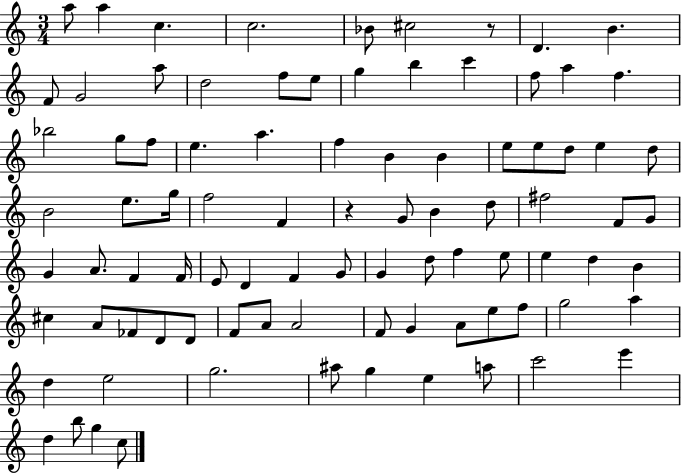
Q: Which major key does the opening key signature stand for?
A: C major